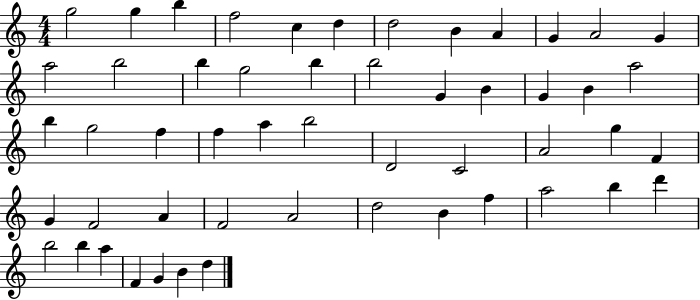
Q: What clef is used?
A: treble